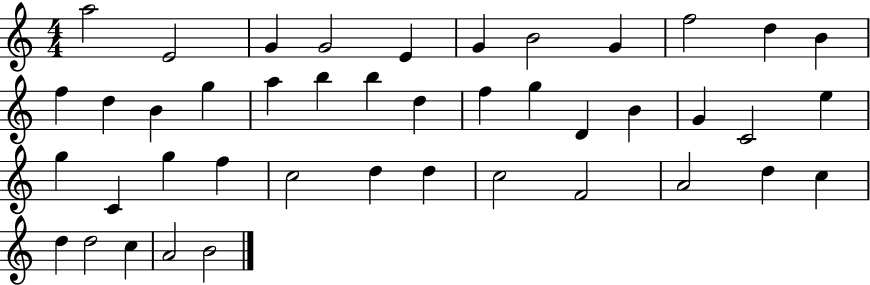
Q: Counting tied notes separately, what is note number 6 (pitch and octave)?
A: G4